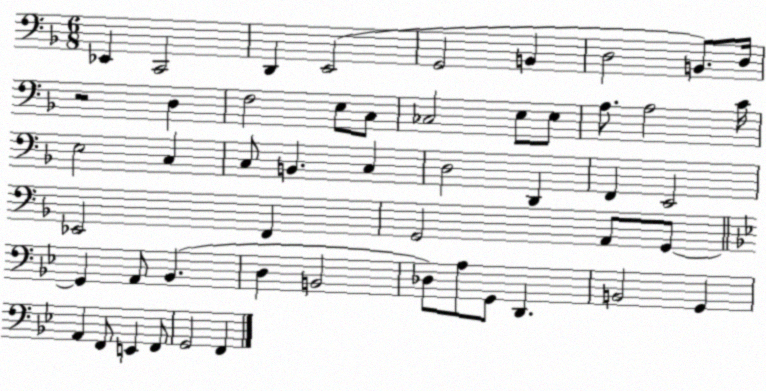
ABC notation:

X:1
T:
M:6/8
L:1/8
K:F clef=bass
_E,,2 C,,4 | D,,2 (E,,4 | G,,4 =B,,2 | D,4 =B,,3/2) D,/2 |
z4 D,2 | F,4 E, C, | _C,4 E, E, | A,3/2 A,4 C/2 |
E,4 C,2 | C, =B,,3 C,2 | D,4 D,,2 | F,,2 E,,4 |
_E,,4 F,,2 | G,,4 A,, G,,- ||
K:Gm clef=bass
G,,2 A,, (B,,3 | D,2 =B,,4 | _D,) A, G,, =D,,3 | =B,,4 G,,2 |
A,,2 F,, =E,,2 F,, | G,,4 F,,2 |]